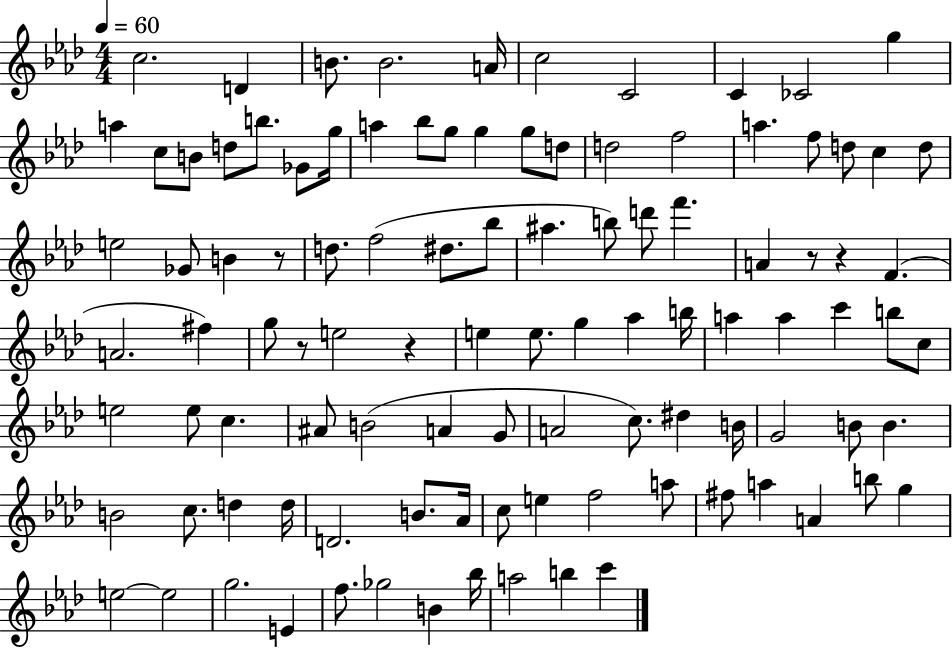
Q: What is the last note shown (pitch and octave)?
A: C6